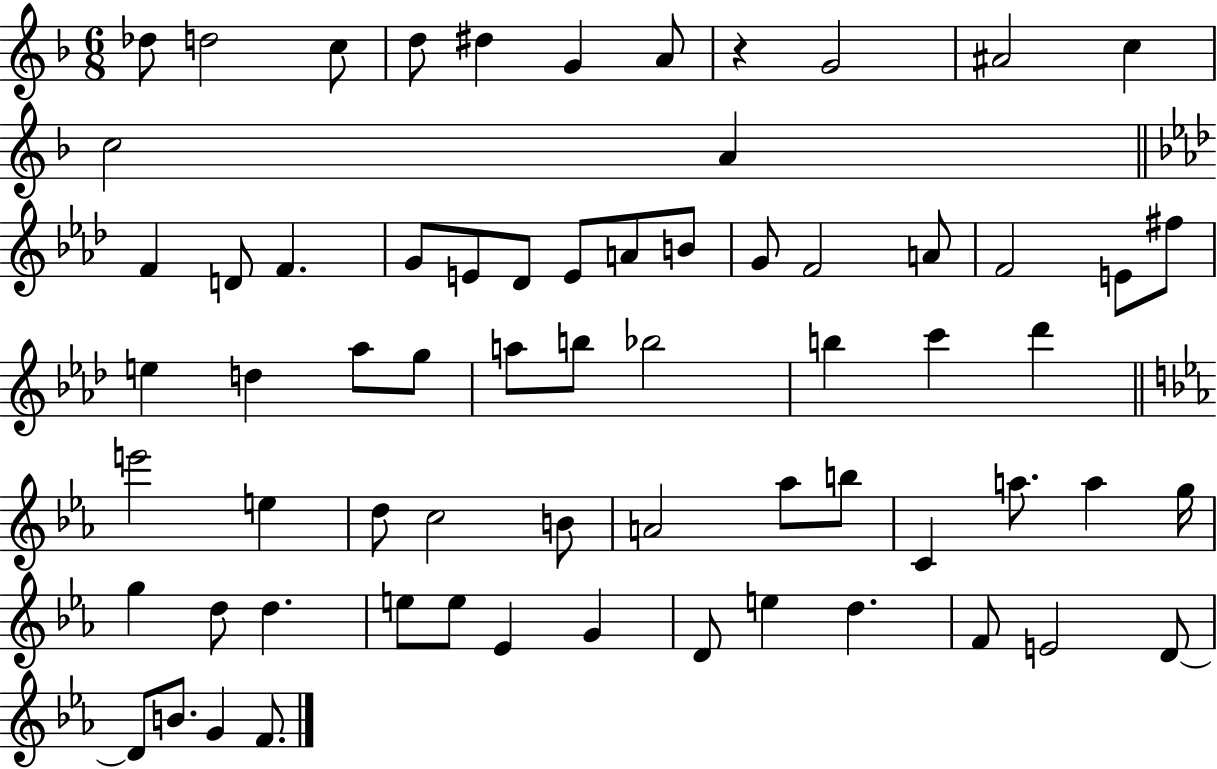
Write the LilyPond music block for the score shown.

{
  \clef treble
  \numericTimeSignature
  \time 6/8
  \key f \major
  des''8 d''2 c''8 | d''8 dis''4 g'4 a'8 | r4 g'2 | ais'2 c''4 | \break c''2 a'4 | \bar "||" \break \key f \minor f'4 d'8 f'4. | g'8 e'8 des'8 e'8 a'8 b'8 | g'8 f'2 a'8 | f'2 e'8 fis''8 | \break e''4 d''4 aes''8 g''8 | a''8 b''8 bes''2 | b''4 c'''4 des'''4 | \bar "||" \break \key ees \major e'''2 e''4 | d''8 c''2 b'8 | a'2 aes''8 b''8 | c'4 a''8. a''4 g''16 | \break g''4 d''8 d''4. | e''8 e''8 ees'4 g'4 | d'8 e''4 d''4. | f'8 e'2 d'8~ | \break d'8 b'8. g'4 f'8. | \bar "|."
}